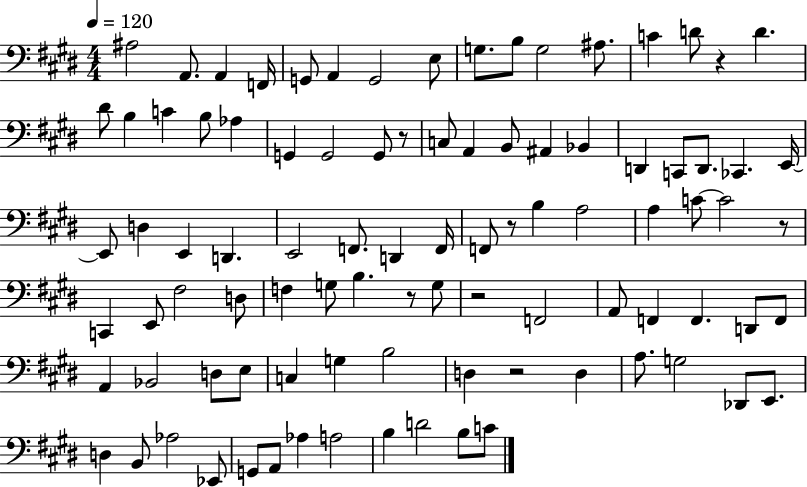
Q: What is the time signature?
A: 4/4